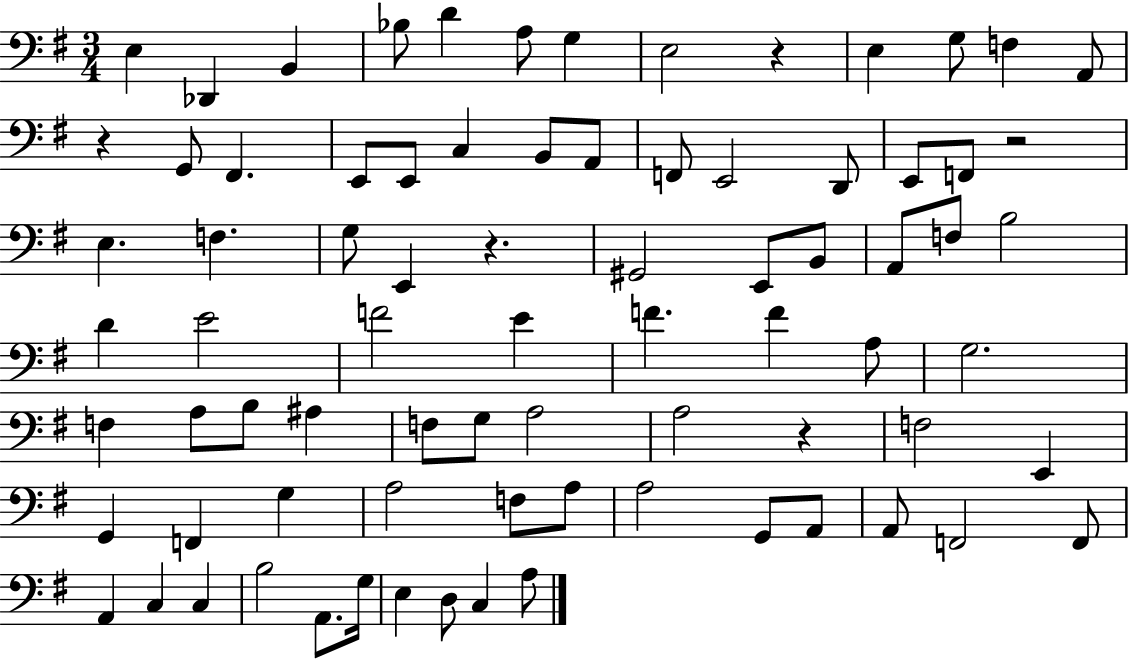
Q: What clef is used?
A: bass